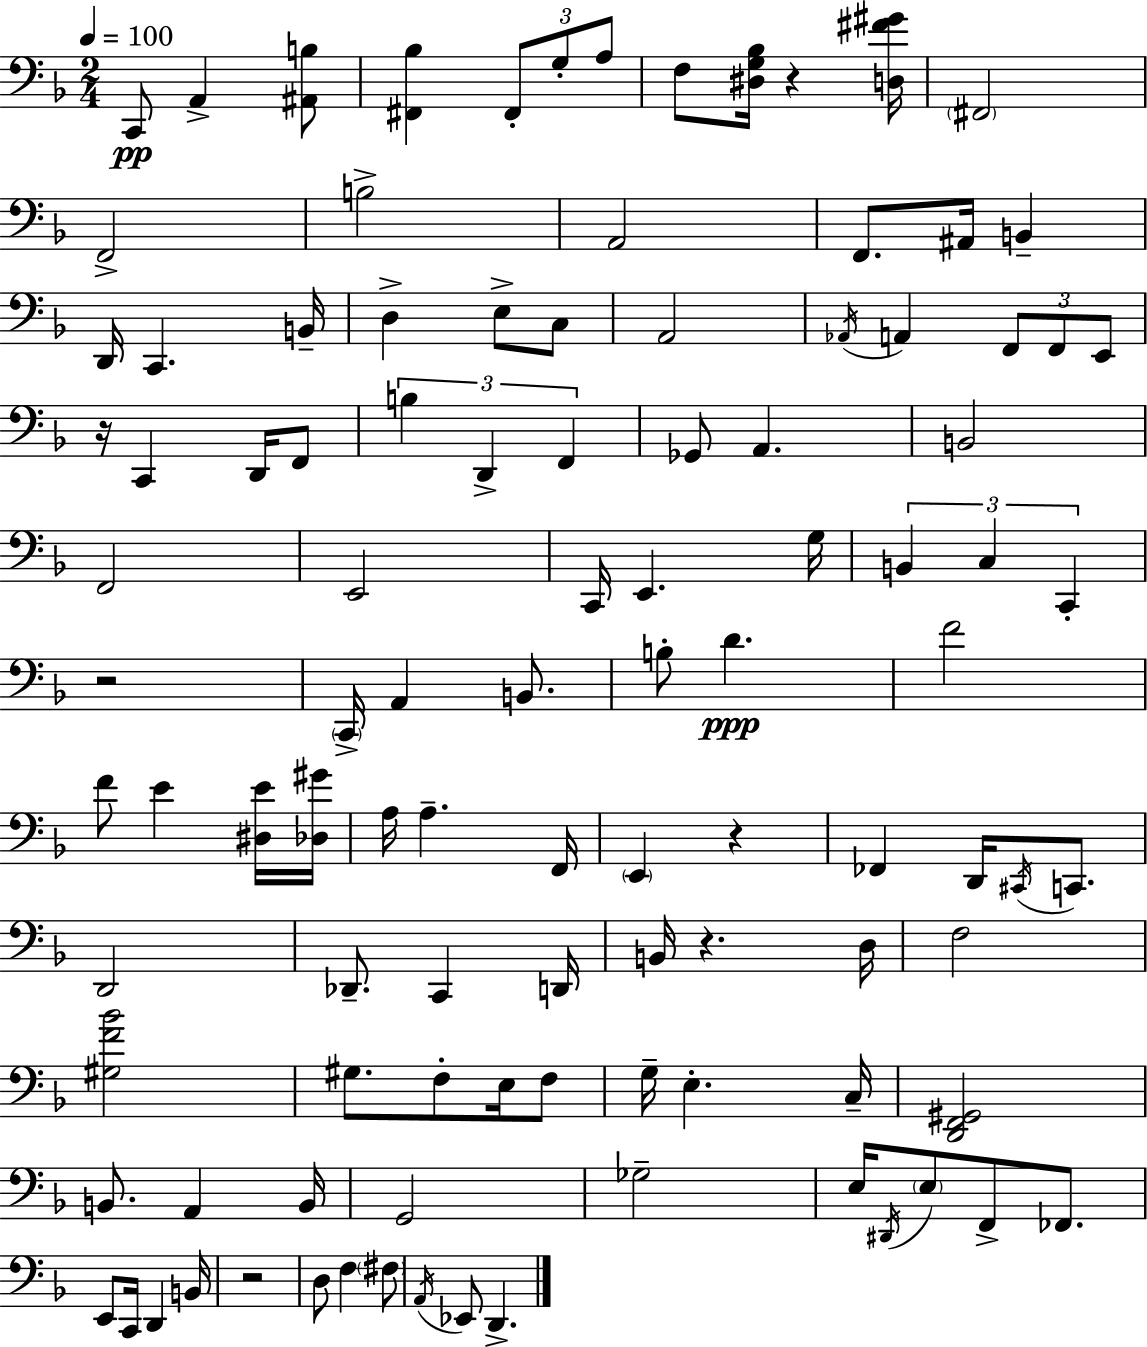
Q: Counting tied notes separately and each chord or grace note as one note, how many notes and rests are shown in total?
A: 106